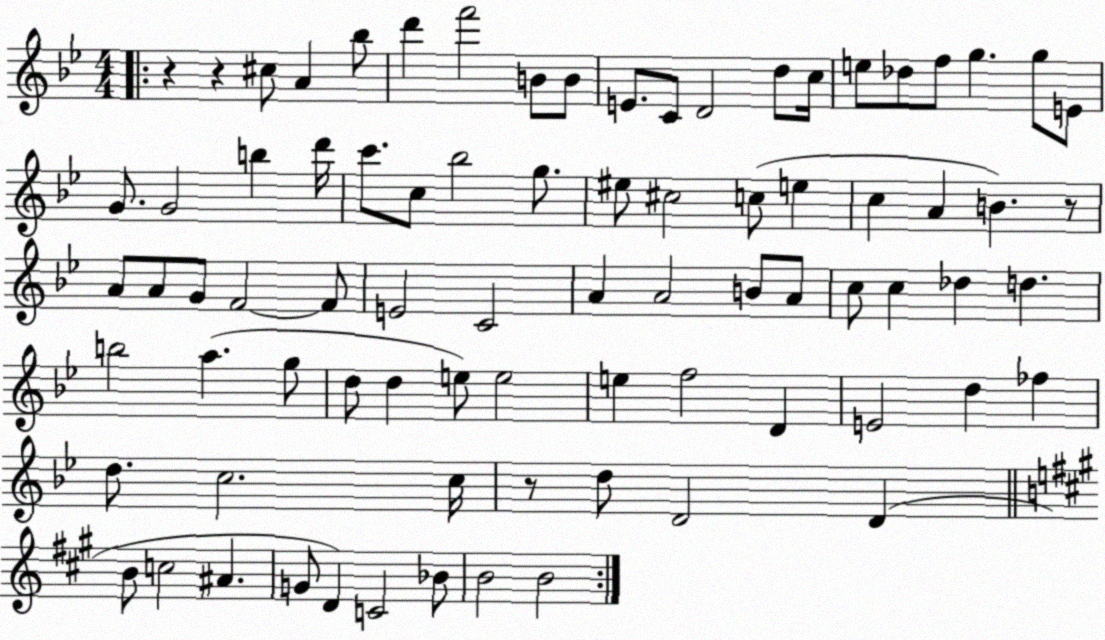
X:1
T:
M:4/4
L:1/8
K:Bb
|: z2 z2 ^c A2 b | d'2 f'4 =B =B | =E3/2 C D4 d c/2 | =e _d f g3 g =E |
G3/2 G4 =b2 d'/2 | c'3/2 c b4 g3/2 | ^e ^c4 (=c =e2 | c2 A2 =B3) z |
A A G F4- F | =E4 C4 | A2 A4 =B A | c c2 _d2 =d3 |
=b4 (a3 g | d d2 =e) =e4 | =e2 f4 D2 | =E4 d2 _f2 |
d3/2 c6 c/2 | z d D4 (D2 ||
K:A
B =c4 ^A3 | =G D2) =C4 _B | B4 B4 :|